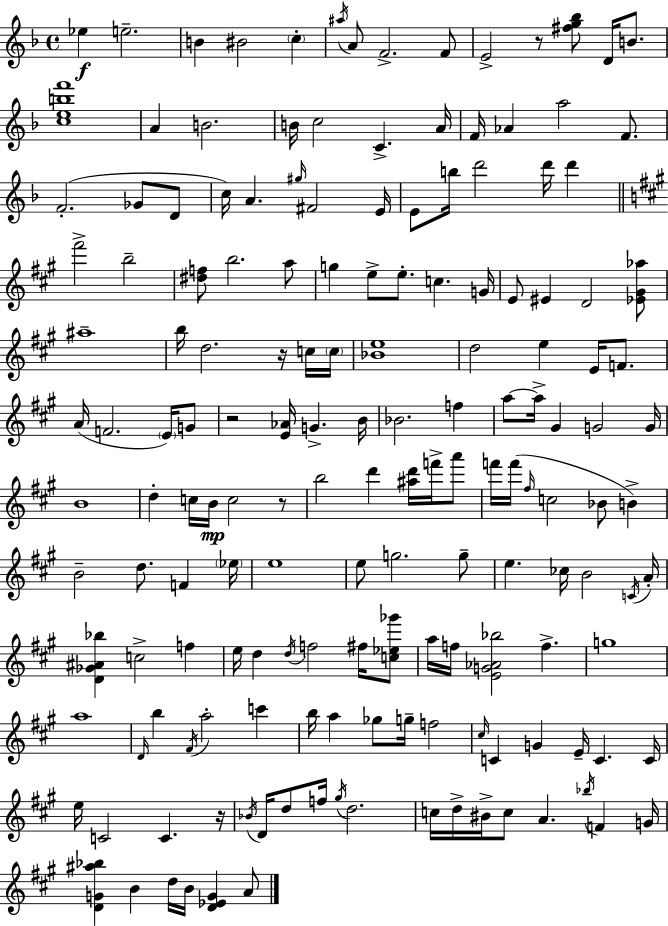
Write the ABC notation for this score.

X:1
T:
M:C
L:1/8
K:Dm
!f!_e2 !tenuto!=e6 | =B2 ^B4 .c2 | {/^a/2} =A !accent!F6 F | !accent!E4 z [^fgb] D/2 =B3/2 |
[ce=bf']8 | A2 =B6 | =B/2 c4 !accent!C3 A/2 | F/2 _A2 =a4 F3/2 |
(.F6 _G D | c/2) A3 {^g/2} ^F4 E/2 | E =b/2 d'4 d'/2 d'2 ||
K:A
!accent!f'4 !tenuto!b4 | [^d=f] b6 a | =g2 !accent!e .e3/2 =c3 =G/2 | E ^E2 D4 [_EG_a] |
!tenuto!^a8 | b/2 d6 z/2 =c/2 =c/2 | [_Be]8 | d4 e2 E/2 =F3/2 |
(A/2 =F6 E/2) =G | z4 [E_A]/2 !accent!=G3 B/2 | _B6 =f2 | a- !accent!a/2 G2 =G4 =G/2 |
B8 | .d2 =c/2 !mp!B/2 =c4 z | b4 d'2 [^ad']/2 !accent!=f'/2 =a' | =f'/2 (=f'/2 {^f/2} =c4 _B !accent!=B2) |
!tenuto!B4 d3/2 =F2 _e/2 | e8 | e =g6 !tenuto!=g | e3 _c/2 B4 {/=C/2} .A/2 |
[D_G^A_b]2 !accent!=c4 =f2 | e/2 d2 {/d/2} =f4 ^f/2 [=c_e_g'] | a/2 =f/2 [E=G_A_b]4 !accent!=f3 | =g8 |
a8 | {D/2} b2 {/F/2} .a4 =c'2 | b/2 a2 _g !tenuto!=g/2 =f4 | {c/2} =C2 =G2 !tenuto!E/2 =C3 =C/2 |
e/2 =C4 =C3 z/2 | {/_B/2} D/2 d =f/2 {/g/2} d6 | =c/2 !accent!d/2 !accent!^B/2 =c A3 {/_b/2} =F2 =G/2 | [D=G^a_b]2 =B2 d/2 =B/2 [D_E=G]2 =A |]